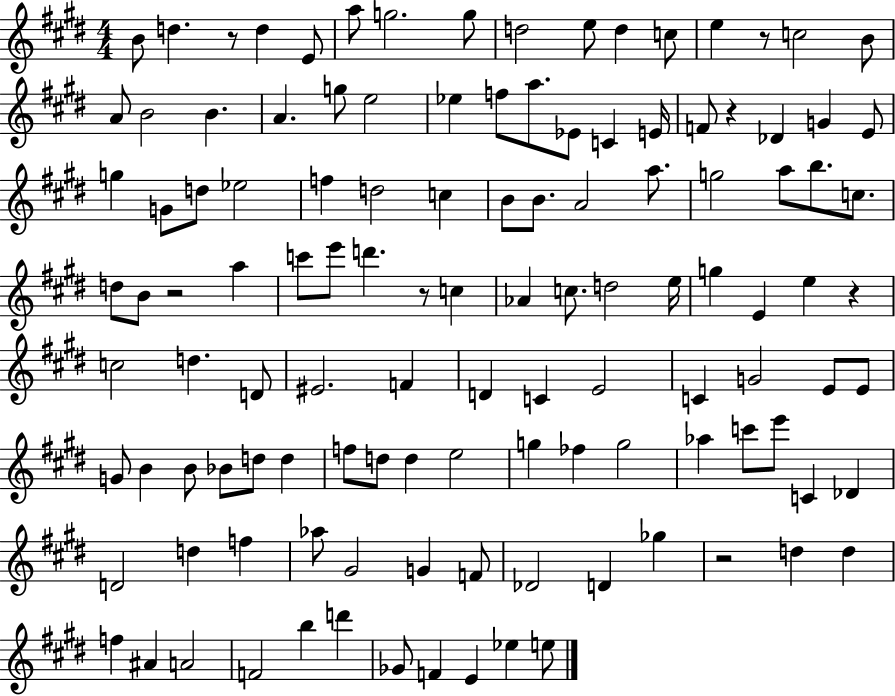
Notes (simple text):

B4/e D5/q. R/e D5/q E4/e A5/e G5/h. G5/e D5/h E5/e D5/q C5/e E5/q R/e C5/h B4/e A4/e B4/h B4/q. A4/q. G5/e E5/h Eb5/q F5/e A5/e. Eb4/e C4/q E4/s F4/e R/q Db4/q G4/q E4/e G5/q G4/e D5/e Eb5/h F5/q D5/h C5/q B4/e B4/e. A4/h A5/e. G5/h A5/e B5/e. C5/e. D5/e B4/e R/h A5/q C6/e E6/e D6/q. R/e C5/q Ab4/q C5/e. D5/h E5/s G5/q E4/q E5/q R/q C5/h D5/q. D4/e E#4/h. F4/q D4/q C4/q E4/h C4/q G4/h E4/e E4/e G4/e B4/q B4/e Bb4/e D5/e D5/q F5/e D5/e D5/q E5/h G5/q Fb5/q G5/h Ab5/q C6/e E6/e C4/q Db4/q D4/h D5/q F5/q Ab5/e G#4/h G4/q F4/e Db4/h D4/q Gb5/q R/h D5/q D5/q F5/q A#4/q A4/h F4/h B5/q D6/q Gb4/e F4/q E4/q Eb5/q E5/e